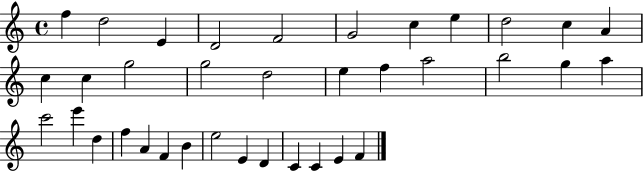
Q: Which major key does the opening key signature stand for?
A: C major